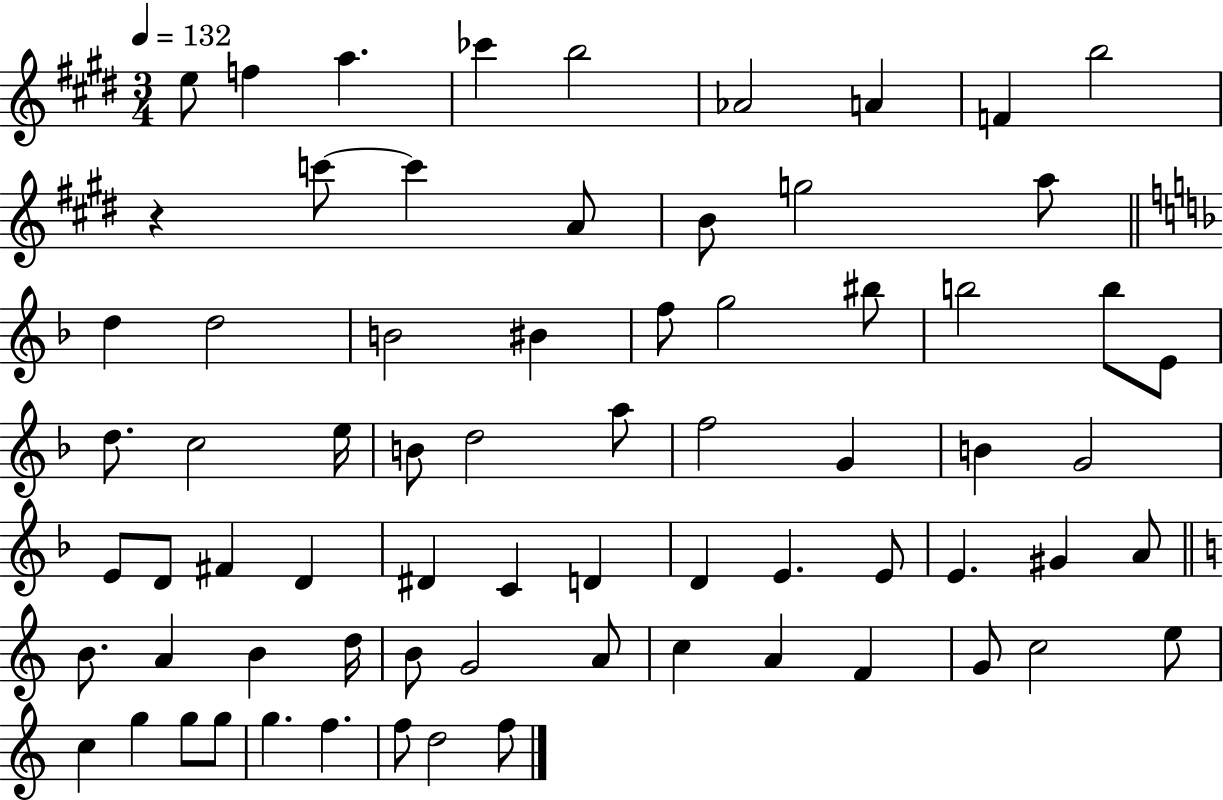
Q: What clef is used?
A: treble